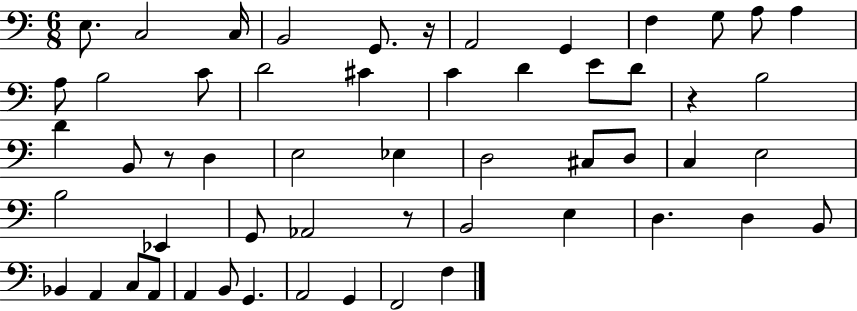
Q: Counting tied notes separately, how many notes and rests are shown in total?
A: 55